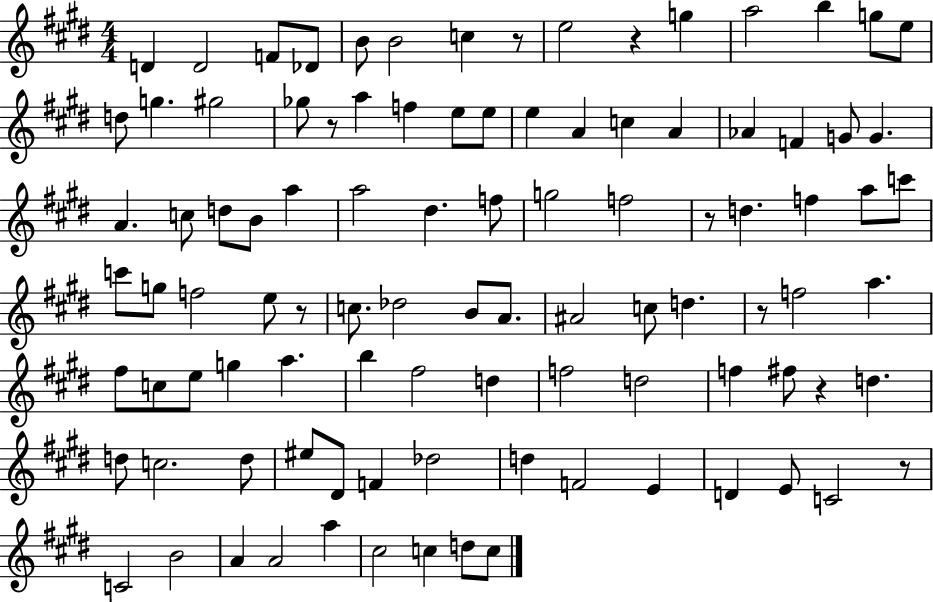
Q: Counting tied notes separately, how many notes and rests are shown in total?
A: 99